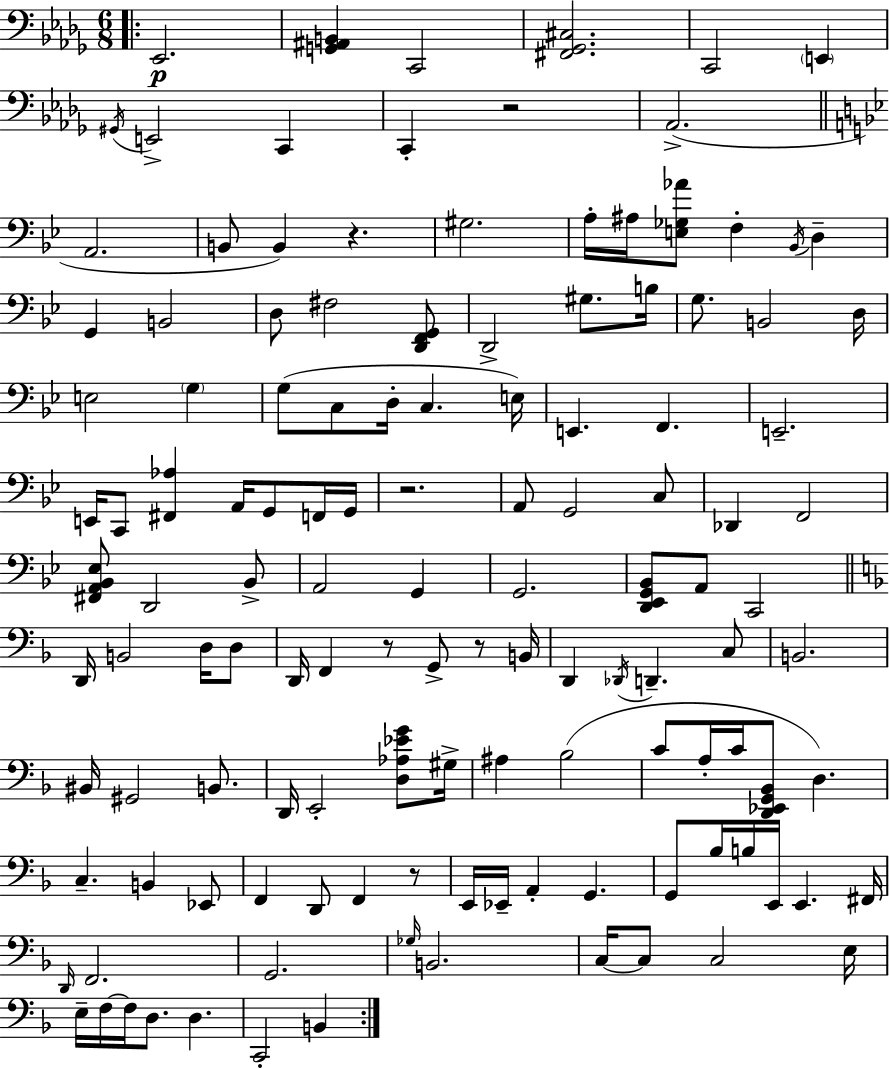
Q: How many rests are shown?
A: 6